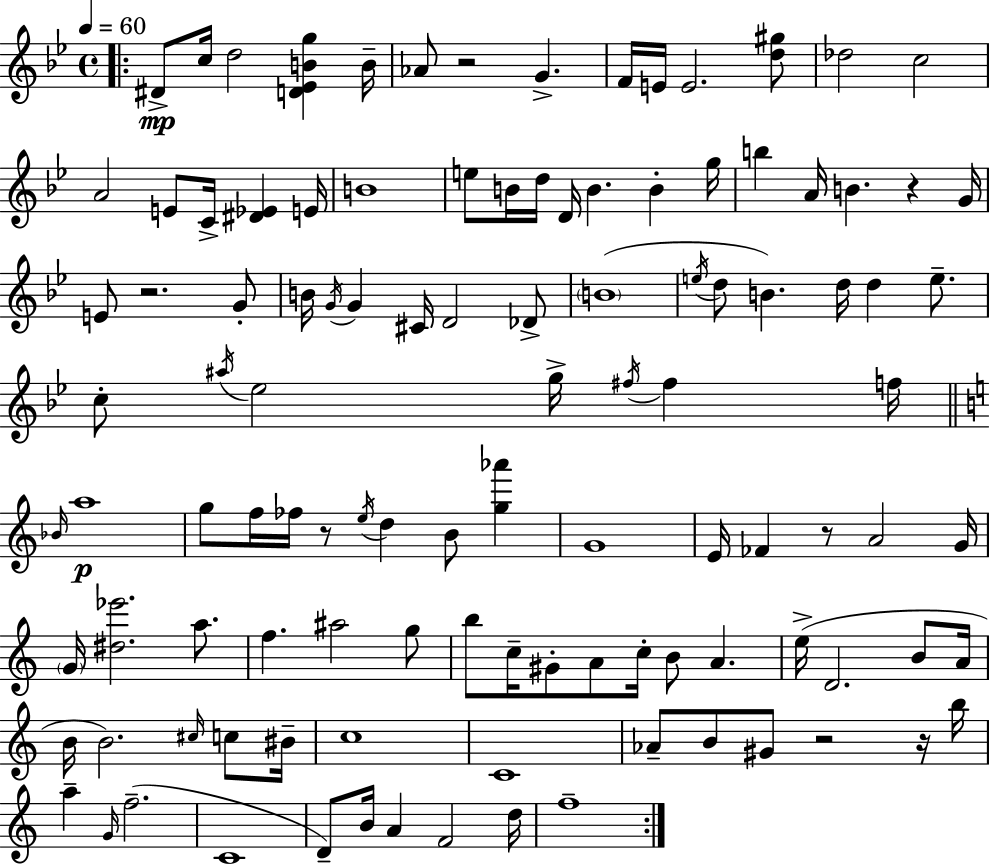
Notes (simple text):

D#4/e C5/s D5/h [D4,Eb4,B4,G5]/q B4/s Ab4/e R/h G4/q. F4/s E4/s E4/h. [D5,G#5]/e Db5/h C5/h A4/h E4/e C4/s [D#4,Eb4]/q E4/s B4/w E5/e B4/s D5/s D4/s B4/q. B4/q G5/s B5/q A4/s B4/q. R/q G4/s E4/e R/h. G4/e B4/s {G4/s} G4/q C#4/s D4/h Db4/e B4/w {E5/s} D5/e B4/q. D5/s D5/q E5/e. C5/e {A#5/s} Eb5/h G5/s {F#5/s} F#5/q F5/s {Bb4/s} A5/w G5/e F5/s Fb5/s R/e {E5/s} D5/q B4/e [G5,Ab6]/q G4/w E4/s Fb4/q R/e A4/h G4/s G4/s [D#5,Eb6]/h. A5/e. F5/q. A#5/h G5/e B5/e C5/s G#4/e A4/e C5/s B4/e A4/q. E5/s D4/h. B4/e A4/s B4/s B4/h. {C#5/s} C5/e B#4/s C5/w C4/w Ab4/e B4/e G#4/e R/h R/s B5/s A5/q {G4/s} F5/h. C4/w D4/e B4/s A4/q F4/h D5/s F5/w